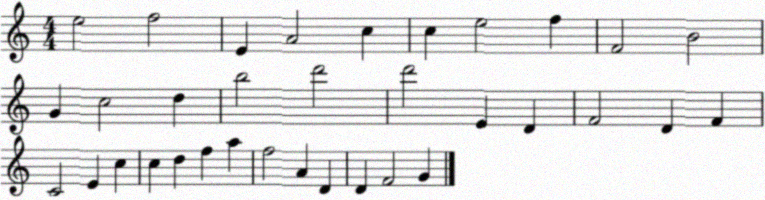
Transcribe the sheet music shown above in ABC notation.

X:1
T:
M:4/4
L:1/8
K:C
e4 f4 | E2 A4 c2 | c2 e4 f2 | F4 B4 |
G2 c4 d2 | b4 d'4 | d'4 E2 D2 | F4 D2 F2 |
C4 E2 c2 | c2 d2 f2 a2 | f4 A2 D2 | D2 F4 G2 |]